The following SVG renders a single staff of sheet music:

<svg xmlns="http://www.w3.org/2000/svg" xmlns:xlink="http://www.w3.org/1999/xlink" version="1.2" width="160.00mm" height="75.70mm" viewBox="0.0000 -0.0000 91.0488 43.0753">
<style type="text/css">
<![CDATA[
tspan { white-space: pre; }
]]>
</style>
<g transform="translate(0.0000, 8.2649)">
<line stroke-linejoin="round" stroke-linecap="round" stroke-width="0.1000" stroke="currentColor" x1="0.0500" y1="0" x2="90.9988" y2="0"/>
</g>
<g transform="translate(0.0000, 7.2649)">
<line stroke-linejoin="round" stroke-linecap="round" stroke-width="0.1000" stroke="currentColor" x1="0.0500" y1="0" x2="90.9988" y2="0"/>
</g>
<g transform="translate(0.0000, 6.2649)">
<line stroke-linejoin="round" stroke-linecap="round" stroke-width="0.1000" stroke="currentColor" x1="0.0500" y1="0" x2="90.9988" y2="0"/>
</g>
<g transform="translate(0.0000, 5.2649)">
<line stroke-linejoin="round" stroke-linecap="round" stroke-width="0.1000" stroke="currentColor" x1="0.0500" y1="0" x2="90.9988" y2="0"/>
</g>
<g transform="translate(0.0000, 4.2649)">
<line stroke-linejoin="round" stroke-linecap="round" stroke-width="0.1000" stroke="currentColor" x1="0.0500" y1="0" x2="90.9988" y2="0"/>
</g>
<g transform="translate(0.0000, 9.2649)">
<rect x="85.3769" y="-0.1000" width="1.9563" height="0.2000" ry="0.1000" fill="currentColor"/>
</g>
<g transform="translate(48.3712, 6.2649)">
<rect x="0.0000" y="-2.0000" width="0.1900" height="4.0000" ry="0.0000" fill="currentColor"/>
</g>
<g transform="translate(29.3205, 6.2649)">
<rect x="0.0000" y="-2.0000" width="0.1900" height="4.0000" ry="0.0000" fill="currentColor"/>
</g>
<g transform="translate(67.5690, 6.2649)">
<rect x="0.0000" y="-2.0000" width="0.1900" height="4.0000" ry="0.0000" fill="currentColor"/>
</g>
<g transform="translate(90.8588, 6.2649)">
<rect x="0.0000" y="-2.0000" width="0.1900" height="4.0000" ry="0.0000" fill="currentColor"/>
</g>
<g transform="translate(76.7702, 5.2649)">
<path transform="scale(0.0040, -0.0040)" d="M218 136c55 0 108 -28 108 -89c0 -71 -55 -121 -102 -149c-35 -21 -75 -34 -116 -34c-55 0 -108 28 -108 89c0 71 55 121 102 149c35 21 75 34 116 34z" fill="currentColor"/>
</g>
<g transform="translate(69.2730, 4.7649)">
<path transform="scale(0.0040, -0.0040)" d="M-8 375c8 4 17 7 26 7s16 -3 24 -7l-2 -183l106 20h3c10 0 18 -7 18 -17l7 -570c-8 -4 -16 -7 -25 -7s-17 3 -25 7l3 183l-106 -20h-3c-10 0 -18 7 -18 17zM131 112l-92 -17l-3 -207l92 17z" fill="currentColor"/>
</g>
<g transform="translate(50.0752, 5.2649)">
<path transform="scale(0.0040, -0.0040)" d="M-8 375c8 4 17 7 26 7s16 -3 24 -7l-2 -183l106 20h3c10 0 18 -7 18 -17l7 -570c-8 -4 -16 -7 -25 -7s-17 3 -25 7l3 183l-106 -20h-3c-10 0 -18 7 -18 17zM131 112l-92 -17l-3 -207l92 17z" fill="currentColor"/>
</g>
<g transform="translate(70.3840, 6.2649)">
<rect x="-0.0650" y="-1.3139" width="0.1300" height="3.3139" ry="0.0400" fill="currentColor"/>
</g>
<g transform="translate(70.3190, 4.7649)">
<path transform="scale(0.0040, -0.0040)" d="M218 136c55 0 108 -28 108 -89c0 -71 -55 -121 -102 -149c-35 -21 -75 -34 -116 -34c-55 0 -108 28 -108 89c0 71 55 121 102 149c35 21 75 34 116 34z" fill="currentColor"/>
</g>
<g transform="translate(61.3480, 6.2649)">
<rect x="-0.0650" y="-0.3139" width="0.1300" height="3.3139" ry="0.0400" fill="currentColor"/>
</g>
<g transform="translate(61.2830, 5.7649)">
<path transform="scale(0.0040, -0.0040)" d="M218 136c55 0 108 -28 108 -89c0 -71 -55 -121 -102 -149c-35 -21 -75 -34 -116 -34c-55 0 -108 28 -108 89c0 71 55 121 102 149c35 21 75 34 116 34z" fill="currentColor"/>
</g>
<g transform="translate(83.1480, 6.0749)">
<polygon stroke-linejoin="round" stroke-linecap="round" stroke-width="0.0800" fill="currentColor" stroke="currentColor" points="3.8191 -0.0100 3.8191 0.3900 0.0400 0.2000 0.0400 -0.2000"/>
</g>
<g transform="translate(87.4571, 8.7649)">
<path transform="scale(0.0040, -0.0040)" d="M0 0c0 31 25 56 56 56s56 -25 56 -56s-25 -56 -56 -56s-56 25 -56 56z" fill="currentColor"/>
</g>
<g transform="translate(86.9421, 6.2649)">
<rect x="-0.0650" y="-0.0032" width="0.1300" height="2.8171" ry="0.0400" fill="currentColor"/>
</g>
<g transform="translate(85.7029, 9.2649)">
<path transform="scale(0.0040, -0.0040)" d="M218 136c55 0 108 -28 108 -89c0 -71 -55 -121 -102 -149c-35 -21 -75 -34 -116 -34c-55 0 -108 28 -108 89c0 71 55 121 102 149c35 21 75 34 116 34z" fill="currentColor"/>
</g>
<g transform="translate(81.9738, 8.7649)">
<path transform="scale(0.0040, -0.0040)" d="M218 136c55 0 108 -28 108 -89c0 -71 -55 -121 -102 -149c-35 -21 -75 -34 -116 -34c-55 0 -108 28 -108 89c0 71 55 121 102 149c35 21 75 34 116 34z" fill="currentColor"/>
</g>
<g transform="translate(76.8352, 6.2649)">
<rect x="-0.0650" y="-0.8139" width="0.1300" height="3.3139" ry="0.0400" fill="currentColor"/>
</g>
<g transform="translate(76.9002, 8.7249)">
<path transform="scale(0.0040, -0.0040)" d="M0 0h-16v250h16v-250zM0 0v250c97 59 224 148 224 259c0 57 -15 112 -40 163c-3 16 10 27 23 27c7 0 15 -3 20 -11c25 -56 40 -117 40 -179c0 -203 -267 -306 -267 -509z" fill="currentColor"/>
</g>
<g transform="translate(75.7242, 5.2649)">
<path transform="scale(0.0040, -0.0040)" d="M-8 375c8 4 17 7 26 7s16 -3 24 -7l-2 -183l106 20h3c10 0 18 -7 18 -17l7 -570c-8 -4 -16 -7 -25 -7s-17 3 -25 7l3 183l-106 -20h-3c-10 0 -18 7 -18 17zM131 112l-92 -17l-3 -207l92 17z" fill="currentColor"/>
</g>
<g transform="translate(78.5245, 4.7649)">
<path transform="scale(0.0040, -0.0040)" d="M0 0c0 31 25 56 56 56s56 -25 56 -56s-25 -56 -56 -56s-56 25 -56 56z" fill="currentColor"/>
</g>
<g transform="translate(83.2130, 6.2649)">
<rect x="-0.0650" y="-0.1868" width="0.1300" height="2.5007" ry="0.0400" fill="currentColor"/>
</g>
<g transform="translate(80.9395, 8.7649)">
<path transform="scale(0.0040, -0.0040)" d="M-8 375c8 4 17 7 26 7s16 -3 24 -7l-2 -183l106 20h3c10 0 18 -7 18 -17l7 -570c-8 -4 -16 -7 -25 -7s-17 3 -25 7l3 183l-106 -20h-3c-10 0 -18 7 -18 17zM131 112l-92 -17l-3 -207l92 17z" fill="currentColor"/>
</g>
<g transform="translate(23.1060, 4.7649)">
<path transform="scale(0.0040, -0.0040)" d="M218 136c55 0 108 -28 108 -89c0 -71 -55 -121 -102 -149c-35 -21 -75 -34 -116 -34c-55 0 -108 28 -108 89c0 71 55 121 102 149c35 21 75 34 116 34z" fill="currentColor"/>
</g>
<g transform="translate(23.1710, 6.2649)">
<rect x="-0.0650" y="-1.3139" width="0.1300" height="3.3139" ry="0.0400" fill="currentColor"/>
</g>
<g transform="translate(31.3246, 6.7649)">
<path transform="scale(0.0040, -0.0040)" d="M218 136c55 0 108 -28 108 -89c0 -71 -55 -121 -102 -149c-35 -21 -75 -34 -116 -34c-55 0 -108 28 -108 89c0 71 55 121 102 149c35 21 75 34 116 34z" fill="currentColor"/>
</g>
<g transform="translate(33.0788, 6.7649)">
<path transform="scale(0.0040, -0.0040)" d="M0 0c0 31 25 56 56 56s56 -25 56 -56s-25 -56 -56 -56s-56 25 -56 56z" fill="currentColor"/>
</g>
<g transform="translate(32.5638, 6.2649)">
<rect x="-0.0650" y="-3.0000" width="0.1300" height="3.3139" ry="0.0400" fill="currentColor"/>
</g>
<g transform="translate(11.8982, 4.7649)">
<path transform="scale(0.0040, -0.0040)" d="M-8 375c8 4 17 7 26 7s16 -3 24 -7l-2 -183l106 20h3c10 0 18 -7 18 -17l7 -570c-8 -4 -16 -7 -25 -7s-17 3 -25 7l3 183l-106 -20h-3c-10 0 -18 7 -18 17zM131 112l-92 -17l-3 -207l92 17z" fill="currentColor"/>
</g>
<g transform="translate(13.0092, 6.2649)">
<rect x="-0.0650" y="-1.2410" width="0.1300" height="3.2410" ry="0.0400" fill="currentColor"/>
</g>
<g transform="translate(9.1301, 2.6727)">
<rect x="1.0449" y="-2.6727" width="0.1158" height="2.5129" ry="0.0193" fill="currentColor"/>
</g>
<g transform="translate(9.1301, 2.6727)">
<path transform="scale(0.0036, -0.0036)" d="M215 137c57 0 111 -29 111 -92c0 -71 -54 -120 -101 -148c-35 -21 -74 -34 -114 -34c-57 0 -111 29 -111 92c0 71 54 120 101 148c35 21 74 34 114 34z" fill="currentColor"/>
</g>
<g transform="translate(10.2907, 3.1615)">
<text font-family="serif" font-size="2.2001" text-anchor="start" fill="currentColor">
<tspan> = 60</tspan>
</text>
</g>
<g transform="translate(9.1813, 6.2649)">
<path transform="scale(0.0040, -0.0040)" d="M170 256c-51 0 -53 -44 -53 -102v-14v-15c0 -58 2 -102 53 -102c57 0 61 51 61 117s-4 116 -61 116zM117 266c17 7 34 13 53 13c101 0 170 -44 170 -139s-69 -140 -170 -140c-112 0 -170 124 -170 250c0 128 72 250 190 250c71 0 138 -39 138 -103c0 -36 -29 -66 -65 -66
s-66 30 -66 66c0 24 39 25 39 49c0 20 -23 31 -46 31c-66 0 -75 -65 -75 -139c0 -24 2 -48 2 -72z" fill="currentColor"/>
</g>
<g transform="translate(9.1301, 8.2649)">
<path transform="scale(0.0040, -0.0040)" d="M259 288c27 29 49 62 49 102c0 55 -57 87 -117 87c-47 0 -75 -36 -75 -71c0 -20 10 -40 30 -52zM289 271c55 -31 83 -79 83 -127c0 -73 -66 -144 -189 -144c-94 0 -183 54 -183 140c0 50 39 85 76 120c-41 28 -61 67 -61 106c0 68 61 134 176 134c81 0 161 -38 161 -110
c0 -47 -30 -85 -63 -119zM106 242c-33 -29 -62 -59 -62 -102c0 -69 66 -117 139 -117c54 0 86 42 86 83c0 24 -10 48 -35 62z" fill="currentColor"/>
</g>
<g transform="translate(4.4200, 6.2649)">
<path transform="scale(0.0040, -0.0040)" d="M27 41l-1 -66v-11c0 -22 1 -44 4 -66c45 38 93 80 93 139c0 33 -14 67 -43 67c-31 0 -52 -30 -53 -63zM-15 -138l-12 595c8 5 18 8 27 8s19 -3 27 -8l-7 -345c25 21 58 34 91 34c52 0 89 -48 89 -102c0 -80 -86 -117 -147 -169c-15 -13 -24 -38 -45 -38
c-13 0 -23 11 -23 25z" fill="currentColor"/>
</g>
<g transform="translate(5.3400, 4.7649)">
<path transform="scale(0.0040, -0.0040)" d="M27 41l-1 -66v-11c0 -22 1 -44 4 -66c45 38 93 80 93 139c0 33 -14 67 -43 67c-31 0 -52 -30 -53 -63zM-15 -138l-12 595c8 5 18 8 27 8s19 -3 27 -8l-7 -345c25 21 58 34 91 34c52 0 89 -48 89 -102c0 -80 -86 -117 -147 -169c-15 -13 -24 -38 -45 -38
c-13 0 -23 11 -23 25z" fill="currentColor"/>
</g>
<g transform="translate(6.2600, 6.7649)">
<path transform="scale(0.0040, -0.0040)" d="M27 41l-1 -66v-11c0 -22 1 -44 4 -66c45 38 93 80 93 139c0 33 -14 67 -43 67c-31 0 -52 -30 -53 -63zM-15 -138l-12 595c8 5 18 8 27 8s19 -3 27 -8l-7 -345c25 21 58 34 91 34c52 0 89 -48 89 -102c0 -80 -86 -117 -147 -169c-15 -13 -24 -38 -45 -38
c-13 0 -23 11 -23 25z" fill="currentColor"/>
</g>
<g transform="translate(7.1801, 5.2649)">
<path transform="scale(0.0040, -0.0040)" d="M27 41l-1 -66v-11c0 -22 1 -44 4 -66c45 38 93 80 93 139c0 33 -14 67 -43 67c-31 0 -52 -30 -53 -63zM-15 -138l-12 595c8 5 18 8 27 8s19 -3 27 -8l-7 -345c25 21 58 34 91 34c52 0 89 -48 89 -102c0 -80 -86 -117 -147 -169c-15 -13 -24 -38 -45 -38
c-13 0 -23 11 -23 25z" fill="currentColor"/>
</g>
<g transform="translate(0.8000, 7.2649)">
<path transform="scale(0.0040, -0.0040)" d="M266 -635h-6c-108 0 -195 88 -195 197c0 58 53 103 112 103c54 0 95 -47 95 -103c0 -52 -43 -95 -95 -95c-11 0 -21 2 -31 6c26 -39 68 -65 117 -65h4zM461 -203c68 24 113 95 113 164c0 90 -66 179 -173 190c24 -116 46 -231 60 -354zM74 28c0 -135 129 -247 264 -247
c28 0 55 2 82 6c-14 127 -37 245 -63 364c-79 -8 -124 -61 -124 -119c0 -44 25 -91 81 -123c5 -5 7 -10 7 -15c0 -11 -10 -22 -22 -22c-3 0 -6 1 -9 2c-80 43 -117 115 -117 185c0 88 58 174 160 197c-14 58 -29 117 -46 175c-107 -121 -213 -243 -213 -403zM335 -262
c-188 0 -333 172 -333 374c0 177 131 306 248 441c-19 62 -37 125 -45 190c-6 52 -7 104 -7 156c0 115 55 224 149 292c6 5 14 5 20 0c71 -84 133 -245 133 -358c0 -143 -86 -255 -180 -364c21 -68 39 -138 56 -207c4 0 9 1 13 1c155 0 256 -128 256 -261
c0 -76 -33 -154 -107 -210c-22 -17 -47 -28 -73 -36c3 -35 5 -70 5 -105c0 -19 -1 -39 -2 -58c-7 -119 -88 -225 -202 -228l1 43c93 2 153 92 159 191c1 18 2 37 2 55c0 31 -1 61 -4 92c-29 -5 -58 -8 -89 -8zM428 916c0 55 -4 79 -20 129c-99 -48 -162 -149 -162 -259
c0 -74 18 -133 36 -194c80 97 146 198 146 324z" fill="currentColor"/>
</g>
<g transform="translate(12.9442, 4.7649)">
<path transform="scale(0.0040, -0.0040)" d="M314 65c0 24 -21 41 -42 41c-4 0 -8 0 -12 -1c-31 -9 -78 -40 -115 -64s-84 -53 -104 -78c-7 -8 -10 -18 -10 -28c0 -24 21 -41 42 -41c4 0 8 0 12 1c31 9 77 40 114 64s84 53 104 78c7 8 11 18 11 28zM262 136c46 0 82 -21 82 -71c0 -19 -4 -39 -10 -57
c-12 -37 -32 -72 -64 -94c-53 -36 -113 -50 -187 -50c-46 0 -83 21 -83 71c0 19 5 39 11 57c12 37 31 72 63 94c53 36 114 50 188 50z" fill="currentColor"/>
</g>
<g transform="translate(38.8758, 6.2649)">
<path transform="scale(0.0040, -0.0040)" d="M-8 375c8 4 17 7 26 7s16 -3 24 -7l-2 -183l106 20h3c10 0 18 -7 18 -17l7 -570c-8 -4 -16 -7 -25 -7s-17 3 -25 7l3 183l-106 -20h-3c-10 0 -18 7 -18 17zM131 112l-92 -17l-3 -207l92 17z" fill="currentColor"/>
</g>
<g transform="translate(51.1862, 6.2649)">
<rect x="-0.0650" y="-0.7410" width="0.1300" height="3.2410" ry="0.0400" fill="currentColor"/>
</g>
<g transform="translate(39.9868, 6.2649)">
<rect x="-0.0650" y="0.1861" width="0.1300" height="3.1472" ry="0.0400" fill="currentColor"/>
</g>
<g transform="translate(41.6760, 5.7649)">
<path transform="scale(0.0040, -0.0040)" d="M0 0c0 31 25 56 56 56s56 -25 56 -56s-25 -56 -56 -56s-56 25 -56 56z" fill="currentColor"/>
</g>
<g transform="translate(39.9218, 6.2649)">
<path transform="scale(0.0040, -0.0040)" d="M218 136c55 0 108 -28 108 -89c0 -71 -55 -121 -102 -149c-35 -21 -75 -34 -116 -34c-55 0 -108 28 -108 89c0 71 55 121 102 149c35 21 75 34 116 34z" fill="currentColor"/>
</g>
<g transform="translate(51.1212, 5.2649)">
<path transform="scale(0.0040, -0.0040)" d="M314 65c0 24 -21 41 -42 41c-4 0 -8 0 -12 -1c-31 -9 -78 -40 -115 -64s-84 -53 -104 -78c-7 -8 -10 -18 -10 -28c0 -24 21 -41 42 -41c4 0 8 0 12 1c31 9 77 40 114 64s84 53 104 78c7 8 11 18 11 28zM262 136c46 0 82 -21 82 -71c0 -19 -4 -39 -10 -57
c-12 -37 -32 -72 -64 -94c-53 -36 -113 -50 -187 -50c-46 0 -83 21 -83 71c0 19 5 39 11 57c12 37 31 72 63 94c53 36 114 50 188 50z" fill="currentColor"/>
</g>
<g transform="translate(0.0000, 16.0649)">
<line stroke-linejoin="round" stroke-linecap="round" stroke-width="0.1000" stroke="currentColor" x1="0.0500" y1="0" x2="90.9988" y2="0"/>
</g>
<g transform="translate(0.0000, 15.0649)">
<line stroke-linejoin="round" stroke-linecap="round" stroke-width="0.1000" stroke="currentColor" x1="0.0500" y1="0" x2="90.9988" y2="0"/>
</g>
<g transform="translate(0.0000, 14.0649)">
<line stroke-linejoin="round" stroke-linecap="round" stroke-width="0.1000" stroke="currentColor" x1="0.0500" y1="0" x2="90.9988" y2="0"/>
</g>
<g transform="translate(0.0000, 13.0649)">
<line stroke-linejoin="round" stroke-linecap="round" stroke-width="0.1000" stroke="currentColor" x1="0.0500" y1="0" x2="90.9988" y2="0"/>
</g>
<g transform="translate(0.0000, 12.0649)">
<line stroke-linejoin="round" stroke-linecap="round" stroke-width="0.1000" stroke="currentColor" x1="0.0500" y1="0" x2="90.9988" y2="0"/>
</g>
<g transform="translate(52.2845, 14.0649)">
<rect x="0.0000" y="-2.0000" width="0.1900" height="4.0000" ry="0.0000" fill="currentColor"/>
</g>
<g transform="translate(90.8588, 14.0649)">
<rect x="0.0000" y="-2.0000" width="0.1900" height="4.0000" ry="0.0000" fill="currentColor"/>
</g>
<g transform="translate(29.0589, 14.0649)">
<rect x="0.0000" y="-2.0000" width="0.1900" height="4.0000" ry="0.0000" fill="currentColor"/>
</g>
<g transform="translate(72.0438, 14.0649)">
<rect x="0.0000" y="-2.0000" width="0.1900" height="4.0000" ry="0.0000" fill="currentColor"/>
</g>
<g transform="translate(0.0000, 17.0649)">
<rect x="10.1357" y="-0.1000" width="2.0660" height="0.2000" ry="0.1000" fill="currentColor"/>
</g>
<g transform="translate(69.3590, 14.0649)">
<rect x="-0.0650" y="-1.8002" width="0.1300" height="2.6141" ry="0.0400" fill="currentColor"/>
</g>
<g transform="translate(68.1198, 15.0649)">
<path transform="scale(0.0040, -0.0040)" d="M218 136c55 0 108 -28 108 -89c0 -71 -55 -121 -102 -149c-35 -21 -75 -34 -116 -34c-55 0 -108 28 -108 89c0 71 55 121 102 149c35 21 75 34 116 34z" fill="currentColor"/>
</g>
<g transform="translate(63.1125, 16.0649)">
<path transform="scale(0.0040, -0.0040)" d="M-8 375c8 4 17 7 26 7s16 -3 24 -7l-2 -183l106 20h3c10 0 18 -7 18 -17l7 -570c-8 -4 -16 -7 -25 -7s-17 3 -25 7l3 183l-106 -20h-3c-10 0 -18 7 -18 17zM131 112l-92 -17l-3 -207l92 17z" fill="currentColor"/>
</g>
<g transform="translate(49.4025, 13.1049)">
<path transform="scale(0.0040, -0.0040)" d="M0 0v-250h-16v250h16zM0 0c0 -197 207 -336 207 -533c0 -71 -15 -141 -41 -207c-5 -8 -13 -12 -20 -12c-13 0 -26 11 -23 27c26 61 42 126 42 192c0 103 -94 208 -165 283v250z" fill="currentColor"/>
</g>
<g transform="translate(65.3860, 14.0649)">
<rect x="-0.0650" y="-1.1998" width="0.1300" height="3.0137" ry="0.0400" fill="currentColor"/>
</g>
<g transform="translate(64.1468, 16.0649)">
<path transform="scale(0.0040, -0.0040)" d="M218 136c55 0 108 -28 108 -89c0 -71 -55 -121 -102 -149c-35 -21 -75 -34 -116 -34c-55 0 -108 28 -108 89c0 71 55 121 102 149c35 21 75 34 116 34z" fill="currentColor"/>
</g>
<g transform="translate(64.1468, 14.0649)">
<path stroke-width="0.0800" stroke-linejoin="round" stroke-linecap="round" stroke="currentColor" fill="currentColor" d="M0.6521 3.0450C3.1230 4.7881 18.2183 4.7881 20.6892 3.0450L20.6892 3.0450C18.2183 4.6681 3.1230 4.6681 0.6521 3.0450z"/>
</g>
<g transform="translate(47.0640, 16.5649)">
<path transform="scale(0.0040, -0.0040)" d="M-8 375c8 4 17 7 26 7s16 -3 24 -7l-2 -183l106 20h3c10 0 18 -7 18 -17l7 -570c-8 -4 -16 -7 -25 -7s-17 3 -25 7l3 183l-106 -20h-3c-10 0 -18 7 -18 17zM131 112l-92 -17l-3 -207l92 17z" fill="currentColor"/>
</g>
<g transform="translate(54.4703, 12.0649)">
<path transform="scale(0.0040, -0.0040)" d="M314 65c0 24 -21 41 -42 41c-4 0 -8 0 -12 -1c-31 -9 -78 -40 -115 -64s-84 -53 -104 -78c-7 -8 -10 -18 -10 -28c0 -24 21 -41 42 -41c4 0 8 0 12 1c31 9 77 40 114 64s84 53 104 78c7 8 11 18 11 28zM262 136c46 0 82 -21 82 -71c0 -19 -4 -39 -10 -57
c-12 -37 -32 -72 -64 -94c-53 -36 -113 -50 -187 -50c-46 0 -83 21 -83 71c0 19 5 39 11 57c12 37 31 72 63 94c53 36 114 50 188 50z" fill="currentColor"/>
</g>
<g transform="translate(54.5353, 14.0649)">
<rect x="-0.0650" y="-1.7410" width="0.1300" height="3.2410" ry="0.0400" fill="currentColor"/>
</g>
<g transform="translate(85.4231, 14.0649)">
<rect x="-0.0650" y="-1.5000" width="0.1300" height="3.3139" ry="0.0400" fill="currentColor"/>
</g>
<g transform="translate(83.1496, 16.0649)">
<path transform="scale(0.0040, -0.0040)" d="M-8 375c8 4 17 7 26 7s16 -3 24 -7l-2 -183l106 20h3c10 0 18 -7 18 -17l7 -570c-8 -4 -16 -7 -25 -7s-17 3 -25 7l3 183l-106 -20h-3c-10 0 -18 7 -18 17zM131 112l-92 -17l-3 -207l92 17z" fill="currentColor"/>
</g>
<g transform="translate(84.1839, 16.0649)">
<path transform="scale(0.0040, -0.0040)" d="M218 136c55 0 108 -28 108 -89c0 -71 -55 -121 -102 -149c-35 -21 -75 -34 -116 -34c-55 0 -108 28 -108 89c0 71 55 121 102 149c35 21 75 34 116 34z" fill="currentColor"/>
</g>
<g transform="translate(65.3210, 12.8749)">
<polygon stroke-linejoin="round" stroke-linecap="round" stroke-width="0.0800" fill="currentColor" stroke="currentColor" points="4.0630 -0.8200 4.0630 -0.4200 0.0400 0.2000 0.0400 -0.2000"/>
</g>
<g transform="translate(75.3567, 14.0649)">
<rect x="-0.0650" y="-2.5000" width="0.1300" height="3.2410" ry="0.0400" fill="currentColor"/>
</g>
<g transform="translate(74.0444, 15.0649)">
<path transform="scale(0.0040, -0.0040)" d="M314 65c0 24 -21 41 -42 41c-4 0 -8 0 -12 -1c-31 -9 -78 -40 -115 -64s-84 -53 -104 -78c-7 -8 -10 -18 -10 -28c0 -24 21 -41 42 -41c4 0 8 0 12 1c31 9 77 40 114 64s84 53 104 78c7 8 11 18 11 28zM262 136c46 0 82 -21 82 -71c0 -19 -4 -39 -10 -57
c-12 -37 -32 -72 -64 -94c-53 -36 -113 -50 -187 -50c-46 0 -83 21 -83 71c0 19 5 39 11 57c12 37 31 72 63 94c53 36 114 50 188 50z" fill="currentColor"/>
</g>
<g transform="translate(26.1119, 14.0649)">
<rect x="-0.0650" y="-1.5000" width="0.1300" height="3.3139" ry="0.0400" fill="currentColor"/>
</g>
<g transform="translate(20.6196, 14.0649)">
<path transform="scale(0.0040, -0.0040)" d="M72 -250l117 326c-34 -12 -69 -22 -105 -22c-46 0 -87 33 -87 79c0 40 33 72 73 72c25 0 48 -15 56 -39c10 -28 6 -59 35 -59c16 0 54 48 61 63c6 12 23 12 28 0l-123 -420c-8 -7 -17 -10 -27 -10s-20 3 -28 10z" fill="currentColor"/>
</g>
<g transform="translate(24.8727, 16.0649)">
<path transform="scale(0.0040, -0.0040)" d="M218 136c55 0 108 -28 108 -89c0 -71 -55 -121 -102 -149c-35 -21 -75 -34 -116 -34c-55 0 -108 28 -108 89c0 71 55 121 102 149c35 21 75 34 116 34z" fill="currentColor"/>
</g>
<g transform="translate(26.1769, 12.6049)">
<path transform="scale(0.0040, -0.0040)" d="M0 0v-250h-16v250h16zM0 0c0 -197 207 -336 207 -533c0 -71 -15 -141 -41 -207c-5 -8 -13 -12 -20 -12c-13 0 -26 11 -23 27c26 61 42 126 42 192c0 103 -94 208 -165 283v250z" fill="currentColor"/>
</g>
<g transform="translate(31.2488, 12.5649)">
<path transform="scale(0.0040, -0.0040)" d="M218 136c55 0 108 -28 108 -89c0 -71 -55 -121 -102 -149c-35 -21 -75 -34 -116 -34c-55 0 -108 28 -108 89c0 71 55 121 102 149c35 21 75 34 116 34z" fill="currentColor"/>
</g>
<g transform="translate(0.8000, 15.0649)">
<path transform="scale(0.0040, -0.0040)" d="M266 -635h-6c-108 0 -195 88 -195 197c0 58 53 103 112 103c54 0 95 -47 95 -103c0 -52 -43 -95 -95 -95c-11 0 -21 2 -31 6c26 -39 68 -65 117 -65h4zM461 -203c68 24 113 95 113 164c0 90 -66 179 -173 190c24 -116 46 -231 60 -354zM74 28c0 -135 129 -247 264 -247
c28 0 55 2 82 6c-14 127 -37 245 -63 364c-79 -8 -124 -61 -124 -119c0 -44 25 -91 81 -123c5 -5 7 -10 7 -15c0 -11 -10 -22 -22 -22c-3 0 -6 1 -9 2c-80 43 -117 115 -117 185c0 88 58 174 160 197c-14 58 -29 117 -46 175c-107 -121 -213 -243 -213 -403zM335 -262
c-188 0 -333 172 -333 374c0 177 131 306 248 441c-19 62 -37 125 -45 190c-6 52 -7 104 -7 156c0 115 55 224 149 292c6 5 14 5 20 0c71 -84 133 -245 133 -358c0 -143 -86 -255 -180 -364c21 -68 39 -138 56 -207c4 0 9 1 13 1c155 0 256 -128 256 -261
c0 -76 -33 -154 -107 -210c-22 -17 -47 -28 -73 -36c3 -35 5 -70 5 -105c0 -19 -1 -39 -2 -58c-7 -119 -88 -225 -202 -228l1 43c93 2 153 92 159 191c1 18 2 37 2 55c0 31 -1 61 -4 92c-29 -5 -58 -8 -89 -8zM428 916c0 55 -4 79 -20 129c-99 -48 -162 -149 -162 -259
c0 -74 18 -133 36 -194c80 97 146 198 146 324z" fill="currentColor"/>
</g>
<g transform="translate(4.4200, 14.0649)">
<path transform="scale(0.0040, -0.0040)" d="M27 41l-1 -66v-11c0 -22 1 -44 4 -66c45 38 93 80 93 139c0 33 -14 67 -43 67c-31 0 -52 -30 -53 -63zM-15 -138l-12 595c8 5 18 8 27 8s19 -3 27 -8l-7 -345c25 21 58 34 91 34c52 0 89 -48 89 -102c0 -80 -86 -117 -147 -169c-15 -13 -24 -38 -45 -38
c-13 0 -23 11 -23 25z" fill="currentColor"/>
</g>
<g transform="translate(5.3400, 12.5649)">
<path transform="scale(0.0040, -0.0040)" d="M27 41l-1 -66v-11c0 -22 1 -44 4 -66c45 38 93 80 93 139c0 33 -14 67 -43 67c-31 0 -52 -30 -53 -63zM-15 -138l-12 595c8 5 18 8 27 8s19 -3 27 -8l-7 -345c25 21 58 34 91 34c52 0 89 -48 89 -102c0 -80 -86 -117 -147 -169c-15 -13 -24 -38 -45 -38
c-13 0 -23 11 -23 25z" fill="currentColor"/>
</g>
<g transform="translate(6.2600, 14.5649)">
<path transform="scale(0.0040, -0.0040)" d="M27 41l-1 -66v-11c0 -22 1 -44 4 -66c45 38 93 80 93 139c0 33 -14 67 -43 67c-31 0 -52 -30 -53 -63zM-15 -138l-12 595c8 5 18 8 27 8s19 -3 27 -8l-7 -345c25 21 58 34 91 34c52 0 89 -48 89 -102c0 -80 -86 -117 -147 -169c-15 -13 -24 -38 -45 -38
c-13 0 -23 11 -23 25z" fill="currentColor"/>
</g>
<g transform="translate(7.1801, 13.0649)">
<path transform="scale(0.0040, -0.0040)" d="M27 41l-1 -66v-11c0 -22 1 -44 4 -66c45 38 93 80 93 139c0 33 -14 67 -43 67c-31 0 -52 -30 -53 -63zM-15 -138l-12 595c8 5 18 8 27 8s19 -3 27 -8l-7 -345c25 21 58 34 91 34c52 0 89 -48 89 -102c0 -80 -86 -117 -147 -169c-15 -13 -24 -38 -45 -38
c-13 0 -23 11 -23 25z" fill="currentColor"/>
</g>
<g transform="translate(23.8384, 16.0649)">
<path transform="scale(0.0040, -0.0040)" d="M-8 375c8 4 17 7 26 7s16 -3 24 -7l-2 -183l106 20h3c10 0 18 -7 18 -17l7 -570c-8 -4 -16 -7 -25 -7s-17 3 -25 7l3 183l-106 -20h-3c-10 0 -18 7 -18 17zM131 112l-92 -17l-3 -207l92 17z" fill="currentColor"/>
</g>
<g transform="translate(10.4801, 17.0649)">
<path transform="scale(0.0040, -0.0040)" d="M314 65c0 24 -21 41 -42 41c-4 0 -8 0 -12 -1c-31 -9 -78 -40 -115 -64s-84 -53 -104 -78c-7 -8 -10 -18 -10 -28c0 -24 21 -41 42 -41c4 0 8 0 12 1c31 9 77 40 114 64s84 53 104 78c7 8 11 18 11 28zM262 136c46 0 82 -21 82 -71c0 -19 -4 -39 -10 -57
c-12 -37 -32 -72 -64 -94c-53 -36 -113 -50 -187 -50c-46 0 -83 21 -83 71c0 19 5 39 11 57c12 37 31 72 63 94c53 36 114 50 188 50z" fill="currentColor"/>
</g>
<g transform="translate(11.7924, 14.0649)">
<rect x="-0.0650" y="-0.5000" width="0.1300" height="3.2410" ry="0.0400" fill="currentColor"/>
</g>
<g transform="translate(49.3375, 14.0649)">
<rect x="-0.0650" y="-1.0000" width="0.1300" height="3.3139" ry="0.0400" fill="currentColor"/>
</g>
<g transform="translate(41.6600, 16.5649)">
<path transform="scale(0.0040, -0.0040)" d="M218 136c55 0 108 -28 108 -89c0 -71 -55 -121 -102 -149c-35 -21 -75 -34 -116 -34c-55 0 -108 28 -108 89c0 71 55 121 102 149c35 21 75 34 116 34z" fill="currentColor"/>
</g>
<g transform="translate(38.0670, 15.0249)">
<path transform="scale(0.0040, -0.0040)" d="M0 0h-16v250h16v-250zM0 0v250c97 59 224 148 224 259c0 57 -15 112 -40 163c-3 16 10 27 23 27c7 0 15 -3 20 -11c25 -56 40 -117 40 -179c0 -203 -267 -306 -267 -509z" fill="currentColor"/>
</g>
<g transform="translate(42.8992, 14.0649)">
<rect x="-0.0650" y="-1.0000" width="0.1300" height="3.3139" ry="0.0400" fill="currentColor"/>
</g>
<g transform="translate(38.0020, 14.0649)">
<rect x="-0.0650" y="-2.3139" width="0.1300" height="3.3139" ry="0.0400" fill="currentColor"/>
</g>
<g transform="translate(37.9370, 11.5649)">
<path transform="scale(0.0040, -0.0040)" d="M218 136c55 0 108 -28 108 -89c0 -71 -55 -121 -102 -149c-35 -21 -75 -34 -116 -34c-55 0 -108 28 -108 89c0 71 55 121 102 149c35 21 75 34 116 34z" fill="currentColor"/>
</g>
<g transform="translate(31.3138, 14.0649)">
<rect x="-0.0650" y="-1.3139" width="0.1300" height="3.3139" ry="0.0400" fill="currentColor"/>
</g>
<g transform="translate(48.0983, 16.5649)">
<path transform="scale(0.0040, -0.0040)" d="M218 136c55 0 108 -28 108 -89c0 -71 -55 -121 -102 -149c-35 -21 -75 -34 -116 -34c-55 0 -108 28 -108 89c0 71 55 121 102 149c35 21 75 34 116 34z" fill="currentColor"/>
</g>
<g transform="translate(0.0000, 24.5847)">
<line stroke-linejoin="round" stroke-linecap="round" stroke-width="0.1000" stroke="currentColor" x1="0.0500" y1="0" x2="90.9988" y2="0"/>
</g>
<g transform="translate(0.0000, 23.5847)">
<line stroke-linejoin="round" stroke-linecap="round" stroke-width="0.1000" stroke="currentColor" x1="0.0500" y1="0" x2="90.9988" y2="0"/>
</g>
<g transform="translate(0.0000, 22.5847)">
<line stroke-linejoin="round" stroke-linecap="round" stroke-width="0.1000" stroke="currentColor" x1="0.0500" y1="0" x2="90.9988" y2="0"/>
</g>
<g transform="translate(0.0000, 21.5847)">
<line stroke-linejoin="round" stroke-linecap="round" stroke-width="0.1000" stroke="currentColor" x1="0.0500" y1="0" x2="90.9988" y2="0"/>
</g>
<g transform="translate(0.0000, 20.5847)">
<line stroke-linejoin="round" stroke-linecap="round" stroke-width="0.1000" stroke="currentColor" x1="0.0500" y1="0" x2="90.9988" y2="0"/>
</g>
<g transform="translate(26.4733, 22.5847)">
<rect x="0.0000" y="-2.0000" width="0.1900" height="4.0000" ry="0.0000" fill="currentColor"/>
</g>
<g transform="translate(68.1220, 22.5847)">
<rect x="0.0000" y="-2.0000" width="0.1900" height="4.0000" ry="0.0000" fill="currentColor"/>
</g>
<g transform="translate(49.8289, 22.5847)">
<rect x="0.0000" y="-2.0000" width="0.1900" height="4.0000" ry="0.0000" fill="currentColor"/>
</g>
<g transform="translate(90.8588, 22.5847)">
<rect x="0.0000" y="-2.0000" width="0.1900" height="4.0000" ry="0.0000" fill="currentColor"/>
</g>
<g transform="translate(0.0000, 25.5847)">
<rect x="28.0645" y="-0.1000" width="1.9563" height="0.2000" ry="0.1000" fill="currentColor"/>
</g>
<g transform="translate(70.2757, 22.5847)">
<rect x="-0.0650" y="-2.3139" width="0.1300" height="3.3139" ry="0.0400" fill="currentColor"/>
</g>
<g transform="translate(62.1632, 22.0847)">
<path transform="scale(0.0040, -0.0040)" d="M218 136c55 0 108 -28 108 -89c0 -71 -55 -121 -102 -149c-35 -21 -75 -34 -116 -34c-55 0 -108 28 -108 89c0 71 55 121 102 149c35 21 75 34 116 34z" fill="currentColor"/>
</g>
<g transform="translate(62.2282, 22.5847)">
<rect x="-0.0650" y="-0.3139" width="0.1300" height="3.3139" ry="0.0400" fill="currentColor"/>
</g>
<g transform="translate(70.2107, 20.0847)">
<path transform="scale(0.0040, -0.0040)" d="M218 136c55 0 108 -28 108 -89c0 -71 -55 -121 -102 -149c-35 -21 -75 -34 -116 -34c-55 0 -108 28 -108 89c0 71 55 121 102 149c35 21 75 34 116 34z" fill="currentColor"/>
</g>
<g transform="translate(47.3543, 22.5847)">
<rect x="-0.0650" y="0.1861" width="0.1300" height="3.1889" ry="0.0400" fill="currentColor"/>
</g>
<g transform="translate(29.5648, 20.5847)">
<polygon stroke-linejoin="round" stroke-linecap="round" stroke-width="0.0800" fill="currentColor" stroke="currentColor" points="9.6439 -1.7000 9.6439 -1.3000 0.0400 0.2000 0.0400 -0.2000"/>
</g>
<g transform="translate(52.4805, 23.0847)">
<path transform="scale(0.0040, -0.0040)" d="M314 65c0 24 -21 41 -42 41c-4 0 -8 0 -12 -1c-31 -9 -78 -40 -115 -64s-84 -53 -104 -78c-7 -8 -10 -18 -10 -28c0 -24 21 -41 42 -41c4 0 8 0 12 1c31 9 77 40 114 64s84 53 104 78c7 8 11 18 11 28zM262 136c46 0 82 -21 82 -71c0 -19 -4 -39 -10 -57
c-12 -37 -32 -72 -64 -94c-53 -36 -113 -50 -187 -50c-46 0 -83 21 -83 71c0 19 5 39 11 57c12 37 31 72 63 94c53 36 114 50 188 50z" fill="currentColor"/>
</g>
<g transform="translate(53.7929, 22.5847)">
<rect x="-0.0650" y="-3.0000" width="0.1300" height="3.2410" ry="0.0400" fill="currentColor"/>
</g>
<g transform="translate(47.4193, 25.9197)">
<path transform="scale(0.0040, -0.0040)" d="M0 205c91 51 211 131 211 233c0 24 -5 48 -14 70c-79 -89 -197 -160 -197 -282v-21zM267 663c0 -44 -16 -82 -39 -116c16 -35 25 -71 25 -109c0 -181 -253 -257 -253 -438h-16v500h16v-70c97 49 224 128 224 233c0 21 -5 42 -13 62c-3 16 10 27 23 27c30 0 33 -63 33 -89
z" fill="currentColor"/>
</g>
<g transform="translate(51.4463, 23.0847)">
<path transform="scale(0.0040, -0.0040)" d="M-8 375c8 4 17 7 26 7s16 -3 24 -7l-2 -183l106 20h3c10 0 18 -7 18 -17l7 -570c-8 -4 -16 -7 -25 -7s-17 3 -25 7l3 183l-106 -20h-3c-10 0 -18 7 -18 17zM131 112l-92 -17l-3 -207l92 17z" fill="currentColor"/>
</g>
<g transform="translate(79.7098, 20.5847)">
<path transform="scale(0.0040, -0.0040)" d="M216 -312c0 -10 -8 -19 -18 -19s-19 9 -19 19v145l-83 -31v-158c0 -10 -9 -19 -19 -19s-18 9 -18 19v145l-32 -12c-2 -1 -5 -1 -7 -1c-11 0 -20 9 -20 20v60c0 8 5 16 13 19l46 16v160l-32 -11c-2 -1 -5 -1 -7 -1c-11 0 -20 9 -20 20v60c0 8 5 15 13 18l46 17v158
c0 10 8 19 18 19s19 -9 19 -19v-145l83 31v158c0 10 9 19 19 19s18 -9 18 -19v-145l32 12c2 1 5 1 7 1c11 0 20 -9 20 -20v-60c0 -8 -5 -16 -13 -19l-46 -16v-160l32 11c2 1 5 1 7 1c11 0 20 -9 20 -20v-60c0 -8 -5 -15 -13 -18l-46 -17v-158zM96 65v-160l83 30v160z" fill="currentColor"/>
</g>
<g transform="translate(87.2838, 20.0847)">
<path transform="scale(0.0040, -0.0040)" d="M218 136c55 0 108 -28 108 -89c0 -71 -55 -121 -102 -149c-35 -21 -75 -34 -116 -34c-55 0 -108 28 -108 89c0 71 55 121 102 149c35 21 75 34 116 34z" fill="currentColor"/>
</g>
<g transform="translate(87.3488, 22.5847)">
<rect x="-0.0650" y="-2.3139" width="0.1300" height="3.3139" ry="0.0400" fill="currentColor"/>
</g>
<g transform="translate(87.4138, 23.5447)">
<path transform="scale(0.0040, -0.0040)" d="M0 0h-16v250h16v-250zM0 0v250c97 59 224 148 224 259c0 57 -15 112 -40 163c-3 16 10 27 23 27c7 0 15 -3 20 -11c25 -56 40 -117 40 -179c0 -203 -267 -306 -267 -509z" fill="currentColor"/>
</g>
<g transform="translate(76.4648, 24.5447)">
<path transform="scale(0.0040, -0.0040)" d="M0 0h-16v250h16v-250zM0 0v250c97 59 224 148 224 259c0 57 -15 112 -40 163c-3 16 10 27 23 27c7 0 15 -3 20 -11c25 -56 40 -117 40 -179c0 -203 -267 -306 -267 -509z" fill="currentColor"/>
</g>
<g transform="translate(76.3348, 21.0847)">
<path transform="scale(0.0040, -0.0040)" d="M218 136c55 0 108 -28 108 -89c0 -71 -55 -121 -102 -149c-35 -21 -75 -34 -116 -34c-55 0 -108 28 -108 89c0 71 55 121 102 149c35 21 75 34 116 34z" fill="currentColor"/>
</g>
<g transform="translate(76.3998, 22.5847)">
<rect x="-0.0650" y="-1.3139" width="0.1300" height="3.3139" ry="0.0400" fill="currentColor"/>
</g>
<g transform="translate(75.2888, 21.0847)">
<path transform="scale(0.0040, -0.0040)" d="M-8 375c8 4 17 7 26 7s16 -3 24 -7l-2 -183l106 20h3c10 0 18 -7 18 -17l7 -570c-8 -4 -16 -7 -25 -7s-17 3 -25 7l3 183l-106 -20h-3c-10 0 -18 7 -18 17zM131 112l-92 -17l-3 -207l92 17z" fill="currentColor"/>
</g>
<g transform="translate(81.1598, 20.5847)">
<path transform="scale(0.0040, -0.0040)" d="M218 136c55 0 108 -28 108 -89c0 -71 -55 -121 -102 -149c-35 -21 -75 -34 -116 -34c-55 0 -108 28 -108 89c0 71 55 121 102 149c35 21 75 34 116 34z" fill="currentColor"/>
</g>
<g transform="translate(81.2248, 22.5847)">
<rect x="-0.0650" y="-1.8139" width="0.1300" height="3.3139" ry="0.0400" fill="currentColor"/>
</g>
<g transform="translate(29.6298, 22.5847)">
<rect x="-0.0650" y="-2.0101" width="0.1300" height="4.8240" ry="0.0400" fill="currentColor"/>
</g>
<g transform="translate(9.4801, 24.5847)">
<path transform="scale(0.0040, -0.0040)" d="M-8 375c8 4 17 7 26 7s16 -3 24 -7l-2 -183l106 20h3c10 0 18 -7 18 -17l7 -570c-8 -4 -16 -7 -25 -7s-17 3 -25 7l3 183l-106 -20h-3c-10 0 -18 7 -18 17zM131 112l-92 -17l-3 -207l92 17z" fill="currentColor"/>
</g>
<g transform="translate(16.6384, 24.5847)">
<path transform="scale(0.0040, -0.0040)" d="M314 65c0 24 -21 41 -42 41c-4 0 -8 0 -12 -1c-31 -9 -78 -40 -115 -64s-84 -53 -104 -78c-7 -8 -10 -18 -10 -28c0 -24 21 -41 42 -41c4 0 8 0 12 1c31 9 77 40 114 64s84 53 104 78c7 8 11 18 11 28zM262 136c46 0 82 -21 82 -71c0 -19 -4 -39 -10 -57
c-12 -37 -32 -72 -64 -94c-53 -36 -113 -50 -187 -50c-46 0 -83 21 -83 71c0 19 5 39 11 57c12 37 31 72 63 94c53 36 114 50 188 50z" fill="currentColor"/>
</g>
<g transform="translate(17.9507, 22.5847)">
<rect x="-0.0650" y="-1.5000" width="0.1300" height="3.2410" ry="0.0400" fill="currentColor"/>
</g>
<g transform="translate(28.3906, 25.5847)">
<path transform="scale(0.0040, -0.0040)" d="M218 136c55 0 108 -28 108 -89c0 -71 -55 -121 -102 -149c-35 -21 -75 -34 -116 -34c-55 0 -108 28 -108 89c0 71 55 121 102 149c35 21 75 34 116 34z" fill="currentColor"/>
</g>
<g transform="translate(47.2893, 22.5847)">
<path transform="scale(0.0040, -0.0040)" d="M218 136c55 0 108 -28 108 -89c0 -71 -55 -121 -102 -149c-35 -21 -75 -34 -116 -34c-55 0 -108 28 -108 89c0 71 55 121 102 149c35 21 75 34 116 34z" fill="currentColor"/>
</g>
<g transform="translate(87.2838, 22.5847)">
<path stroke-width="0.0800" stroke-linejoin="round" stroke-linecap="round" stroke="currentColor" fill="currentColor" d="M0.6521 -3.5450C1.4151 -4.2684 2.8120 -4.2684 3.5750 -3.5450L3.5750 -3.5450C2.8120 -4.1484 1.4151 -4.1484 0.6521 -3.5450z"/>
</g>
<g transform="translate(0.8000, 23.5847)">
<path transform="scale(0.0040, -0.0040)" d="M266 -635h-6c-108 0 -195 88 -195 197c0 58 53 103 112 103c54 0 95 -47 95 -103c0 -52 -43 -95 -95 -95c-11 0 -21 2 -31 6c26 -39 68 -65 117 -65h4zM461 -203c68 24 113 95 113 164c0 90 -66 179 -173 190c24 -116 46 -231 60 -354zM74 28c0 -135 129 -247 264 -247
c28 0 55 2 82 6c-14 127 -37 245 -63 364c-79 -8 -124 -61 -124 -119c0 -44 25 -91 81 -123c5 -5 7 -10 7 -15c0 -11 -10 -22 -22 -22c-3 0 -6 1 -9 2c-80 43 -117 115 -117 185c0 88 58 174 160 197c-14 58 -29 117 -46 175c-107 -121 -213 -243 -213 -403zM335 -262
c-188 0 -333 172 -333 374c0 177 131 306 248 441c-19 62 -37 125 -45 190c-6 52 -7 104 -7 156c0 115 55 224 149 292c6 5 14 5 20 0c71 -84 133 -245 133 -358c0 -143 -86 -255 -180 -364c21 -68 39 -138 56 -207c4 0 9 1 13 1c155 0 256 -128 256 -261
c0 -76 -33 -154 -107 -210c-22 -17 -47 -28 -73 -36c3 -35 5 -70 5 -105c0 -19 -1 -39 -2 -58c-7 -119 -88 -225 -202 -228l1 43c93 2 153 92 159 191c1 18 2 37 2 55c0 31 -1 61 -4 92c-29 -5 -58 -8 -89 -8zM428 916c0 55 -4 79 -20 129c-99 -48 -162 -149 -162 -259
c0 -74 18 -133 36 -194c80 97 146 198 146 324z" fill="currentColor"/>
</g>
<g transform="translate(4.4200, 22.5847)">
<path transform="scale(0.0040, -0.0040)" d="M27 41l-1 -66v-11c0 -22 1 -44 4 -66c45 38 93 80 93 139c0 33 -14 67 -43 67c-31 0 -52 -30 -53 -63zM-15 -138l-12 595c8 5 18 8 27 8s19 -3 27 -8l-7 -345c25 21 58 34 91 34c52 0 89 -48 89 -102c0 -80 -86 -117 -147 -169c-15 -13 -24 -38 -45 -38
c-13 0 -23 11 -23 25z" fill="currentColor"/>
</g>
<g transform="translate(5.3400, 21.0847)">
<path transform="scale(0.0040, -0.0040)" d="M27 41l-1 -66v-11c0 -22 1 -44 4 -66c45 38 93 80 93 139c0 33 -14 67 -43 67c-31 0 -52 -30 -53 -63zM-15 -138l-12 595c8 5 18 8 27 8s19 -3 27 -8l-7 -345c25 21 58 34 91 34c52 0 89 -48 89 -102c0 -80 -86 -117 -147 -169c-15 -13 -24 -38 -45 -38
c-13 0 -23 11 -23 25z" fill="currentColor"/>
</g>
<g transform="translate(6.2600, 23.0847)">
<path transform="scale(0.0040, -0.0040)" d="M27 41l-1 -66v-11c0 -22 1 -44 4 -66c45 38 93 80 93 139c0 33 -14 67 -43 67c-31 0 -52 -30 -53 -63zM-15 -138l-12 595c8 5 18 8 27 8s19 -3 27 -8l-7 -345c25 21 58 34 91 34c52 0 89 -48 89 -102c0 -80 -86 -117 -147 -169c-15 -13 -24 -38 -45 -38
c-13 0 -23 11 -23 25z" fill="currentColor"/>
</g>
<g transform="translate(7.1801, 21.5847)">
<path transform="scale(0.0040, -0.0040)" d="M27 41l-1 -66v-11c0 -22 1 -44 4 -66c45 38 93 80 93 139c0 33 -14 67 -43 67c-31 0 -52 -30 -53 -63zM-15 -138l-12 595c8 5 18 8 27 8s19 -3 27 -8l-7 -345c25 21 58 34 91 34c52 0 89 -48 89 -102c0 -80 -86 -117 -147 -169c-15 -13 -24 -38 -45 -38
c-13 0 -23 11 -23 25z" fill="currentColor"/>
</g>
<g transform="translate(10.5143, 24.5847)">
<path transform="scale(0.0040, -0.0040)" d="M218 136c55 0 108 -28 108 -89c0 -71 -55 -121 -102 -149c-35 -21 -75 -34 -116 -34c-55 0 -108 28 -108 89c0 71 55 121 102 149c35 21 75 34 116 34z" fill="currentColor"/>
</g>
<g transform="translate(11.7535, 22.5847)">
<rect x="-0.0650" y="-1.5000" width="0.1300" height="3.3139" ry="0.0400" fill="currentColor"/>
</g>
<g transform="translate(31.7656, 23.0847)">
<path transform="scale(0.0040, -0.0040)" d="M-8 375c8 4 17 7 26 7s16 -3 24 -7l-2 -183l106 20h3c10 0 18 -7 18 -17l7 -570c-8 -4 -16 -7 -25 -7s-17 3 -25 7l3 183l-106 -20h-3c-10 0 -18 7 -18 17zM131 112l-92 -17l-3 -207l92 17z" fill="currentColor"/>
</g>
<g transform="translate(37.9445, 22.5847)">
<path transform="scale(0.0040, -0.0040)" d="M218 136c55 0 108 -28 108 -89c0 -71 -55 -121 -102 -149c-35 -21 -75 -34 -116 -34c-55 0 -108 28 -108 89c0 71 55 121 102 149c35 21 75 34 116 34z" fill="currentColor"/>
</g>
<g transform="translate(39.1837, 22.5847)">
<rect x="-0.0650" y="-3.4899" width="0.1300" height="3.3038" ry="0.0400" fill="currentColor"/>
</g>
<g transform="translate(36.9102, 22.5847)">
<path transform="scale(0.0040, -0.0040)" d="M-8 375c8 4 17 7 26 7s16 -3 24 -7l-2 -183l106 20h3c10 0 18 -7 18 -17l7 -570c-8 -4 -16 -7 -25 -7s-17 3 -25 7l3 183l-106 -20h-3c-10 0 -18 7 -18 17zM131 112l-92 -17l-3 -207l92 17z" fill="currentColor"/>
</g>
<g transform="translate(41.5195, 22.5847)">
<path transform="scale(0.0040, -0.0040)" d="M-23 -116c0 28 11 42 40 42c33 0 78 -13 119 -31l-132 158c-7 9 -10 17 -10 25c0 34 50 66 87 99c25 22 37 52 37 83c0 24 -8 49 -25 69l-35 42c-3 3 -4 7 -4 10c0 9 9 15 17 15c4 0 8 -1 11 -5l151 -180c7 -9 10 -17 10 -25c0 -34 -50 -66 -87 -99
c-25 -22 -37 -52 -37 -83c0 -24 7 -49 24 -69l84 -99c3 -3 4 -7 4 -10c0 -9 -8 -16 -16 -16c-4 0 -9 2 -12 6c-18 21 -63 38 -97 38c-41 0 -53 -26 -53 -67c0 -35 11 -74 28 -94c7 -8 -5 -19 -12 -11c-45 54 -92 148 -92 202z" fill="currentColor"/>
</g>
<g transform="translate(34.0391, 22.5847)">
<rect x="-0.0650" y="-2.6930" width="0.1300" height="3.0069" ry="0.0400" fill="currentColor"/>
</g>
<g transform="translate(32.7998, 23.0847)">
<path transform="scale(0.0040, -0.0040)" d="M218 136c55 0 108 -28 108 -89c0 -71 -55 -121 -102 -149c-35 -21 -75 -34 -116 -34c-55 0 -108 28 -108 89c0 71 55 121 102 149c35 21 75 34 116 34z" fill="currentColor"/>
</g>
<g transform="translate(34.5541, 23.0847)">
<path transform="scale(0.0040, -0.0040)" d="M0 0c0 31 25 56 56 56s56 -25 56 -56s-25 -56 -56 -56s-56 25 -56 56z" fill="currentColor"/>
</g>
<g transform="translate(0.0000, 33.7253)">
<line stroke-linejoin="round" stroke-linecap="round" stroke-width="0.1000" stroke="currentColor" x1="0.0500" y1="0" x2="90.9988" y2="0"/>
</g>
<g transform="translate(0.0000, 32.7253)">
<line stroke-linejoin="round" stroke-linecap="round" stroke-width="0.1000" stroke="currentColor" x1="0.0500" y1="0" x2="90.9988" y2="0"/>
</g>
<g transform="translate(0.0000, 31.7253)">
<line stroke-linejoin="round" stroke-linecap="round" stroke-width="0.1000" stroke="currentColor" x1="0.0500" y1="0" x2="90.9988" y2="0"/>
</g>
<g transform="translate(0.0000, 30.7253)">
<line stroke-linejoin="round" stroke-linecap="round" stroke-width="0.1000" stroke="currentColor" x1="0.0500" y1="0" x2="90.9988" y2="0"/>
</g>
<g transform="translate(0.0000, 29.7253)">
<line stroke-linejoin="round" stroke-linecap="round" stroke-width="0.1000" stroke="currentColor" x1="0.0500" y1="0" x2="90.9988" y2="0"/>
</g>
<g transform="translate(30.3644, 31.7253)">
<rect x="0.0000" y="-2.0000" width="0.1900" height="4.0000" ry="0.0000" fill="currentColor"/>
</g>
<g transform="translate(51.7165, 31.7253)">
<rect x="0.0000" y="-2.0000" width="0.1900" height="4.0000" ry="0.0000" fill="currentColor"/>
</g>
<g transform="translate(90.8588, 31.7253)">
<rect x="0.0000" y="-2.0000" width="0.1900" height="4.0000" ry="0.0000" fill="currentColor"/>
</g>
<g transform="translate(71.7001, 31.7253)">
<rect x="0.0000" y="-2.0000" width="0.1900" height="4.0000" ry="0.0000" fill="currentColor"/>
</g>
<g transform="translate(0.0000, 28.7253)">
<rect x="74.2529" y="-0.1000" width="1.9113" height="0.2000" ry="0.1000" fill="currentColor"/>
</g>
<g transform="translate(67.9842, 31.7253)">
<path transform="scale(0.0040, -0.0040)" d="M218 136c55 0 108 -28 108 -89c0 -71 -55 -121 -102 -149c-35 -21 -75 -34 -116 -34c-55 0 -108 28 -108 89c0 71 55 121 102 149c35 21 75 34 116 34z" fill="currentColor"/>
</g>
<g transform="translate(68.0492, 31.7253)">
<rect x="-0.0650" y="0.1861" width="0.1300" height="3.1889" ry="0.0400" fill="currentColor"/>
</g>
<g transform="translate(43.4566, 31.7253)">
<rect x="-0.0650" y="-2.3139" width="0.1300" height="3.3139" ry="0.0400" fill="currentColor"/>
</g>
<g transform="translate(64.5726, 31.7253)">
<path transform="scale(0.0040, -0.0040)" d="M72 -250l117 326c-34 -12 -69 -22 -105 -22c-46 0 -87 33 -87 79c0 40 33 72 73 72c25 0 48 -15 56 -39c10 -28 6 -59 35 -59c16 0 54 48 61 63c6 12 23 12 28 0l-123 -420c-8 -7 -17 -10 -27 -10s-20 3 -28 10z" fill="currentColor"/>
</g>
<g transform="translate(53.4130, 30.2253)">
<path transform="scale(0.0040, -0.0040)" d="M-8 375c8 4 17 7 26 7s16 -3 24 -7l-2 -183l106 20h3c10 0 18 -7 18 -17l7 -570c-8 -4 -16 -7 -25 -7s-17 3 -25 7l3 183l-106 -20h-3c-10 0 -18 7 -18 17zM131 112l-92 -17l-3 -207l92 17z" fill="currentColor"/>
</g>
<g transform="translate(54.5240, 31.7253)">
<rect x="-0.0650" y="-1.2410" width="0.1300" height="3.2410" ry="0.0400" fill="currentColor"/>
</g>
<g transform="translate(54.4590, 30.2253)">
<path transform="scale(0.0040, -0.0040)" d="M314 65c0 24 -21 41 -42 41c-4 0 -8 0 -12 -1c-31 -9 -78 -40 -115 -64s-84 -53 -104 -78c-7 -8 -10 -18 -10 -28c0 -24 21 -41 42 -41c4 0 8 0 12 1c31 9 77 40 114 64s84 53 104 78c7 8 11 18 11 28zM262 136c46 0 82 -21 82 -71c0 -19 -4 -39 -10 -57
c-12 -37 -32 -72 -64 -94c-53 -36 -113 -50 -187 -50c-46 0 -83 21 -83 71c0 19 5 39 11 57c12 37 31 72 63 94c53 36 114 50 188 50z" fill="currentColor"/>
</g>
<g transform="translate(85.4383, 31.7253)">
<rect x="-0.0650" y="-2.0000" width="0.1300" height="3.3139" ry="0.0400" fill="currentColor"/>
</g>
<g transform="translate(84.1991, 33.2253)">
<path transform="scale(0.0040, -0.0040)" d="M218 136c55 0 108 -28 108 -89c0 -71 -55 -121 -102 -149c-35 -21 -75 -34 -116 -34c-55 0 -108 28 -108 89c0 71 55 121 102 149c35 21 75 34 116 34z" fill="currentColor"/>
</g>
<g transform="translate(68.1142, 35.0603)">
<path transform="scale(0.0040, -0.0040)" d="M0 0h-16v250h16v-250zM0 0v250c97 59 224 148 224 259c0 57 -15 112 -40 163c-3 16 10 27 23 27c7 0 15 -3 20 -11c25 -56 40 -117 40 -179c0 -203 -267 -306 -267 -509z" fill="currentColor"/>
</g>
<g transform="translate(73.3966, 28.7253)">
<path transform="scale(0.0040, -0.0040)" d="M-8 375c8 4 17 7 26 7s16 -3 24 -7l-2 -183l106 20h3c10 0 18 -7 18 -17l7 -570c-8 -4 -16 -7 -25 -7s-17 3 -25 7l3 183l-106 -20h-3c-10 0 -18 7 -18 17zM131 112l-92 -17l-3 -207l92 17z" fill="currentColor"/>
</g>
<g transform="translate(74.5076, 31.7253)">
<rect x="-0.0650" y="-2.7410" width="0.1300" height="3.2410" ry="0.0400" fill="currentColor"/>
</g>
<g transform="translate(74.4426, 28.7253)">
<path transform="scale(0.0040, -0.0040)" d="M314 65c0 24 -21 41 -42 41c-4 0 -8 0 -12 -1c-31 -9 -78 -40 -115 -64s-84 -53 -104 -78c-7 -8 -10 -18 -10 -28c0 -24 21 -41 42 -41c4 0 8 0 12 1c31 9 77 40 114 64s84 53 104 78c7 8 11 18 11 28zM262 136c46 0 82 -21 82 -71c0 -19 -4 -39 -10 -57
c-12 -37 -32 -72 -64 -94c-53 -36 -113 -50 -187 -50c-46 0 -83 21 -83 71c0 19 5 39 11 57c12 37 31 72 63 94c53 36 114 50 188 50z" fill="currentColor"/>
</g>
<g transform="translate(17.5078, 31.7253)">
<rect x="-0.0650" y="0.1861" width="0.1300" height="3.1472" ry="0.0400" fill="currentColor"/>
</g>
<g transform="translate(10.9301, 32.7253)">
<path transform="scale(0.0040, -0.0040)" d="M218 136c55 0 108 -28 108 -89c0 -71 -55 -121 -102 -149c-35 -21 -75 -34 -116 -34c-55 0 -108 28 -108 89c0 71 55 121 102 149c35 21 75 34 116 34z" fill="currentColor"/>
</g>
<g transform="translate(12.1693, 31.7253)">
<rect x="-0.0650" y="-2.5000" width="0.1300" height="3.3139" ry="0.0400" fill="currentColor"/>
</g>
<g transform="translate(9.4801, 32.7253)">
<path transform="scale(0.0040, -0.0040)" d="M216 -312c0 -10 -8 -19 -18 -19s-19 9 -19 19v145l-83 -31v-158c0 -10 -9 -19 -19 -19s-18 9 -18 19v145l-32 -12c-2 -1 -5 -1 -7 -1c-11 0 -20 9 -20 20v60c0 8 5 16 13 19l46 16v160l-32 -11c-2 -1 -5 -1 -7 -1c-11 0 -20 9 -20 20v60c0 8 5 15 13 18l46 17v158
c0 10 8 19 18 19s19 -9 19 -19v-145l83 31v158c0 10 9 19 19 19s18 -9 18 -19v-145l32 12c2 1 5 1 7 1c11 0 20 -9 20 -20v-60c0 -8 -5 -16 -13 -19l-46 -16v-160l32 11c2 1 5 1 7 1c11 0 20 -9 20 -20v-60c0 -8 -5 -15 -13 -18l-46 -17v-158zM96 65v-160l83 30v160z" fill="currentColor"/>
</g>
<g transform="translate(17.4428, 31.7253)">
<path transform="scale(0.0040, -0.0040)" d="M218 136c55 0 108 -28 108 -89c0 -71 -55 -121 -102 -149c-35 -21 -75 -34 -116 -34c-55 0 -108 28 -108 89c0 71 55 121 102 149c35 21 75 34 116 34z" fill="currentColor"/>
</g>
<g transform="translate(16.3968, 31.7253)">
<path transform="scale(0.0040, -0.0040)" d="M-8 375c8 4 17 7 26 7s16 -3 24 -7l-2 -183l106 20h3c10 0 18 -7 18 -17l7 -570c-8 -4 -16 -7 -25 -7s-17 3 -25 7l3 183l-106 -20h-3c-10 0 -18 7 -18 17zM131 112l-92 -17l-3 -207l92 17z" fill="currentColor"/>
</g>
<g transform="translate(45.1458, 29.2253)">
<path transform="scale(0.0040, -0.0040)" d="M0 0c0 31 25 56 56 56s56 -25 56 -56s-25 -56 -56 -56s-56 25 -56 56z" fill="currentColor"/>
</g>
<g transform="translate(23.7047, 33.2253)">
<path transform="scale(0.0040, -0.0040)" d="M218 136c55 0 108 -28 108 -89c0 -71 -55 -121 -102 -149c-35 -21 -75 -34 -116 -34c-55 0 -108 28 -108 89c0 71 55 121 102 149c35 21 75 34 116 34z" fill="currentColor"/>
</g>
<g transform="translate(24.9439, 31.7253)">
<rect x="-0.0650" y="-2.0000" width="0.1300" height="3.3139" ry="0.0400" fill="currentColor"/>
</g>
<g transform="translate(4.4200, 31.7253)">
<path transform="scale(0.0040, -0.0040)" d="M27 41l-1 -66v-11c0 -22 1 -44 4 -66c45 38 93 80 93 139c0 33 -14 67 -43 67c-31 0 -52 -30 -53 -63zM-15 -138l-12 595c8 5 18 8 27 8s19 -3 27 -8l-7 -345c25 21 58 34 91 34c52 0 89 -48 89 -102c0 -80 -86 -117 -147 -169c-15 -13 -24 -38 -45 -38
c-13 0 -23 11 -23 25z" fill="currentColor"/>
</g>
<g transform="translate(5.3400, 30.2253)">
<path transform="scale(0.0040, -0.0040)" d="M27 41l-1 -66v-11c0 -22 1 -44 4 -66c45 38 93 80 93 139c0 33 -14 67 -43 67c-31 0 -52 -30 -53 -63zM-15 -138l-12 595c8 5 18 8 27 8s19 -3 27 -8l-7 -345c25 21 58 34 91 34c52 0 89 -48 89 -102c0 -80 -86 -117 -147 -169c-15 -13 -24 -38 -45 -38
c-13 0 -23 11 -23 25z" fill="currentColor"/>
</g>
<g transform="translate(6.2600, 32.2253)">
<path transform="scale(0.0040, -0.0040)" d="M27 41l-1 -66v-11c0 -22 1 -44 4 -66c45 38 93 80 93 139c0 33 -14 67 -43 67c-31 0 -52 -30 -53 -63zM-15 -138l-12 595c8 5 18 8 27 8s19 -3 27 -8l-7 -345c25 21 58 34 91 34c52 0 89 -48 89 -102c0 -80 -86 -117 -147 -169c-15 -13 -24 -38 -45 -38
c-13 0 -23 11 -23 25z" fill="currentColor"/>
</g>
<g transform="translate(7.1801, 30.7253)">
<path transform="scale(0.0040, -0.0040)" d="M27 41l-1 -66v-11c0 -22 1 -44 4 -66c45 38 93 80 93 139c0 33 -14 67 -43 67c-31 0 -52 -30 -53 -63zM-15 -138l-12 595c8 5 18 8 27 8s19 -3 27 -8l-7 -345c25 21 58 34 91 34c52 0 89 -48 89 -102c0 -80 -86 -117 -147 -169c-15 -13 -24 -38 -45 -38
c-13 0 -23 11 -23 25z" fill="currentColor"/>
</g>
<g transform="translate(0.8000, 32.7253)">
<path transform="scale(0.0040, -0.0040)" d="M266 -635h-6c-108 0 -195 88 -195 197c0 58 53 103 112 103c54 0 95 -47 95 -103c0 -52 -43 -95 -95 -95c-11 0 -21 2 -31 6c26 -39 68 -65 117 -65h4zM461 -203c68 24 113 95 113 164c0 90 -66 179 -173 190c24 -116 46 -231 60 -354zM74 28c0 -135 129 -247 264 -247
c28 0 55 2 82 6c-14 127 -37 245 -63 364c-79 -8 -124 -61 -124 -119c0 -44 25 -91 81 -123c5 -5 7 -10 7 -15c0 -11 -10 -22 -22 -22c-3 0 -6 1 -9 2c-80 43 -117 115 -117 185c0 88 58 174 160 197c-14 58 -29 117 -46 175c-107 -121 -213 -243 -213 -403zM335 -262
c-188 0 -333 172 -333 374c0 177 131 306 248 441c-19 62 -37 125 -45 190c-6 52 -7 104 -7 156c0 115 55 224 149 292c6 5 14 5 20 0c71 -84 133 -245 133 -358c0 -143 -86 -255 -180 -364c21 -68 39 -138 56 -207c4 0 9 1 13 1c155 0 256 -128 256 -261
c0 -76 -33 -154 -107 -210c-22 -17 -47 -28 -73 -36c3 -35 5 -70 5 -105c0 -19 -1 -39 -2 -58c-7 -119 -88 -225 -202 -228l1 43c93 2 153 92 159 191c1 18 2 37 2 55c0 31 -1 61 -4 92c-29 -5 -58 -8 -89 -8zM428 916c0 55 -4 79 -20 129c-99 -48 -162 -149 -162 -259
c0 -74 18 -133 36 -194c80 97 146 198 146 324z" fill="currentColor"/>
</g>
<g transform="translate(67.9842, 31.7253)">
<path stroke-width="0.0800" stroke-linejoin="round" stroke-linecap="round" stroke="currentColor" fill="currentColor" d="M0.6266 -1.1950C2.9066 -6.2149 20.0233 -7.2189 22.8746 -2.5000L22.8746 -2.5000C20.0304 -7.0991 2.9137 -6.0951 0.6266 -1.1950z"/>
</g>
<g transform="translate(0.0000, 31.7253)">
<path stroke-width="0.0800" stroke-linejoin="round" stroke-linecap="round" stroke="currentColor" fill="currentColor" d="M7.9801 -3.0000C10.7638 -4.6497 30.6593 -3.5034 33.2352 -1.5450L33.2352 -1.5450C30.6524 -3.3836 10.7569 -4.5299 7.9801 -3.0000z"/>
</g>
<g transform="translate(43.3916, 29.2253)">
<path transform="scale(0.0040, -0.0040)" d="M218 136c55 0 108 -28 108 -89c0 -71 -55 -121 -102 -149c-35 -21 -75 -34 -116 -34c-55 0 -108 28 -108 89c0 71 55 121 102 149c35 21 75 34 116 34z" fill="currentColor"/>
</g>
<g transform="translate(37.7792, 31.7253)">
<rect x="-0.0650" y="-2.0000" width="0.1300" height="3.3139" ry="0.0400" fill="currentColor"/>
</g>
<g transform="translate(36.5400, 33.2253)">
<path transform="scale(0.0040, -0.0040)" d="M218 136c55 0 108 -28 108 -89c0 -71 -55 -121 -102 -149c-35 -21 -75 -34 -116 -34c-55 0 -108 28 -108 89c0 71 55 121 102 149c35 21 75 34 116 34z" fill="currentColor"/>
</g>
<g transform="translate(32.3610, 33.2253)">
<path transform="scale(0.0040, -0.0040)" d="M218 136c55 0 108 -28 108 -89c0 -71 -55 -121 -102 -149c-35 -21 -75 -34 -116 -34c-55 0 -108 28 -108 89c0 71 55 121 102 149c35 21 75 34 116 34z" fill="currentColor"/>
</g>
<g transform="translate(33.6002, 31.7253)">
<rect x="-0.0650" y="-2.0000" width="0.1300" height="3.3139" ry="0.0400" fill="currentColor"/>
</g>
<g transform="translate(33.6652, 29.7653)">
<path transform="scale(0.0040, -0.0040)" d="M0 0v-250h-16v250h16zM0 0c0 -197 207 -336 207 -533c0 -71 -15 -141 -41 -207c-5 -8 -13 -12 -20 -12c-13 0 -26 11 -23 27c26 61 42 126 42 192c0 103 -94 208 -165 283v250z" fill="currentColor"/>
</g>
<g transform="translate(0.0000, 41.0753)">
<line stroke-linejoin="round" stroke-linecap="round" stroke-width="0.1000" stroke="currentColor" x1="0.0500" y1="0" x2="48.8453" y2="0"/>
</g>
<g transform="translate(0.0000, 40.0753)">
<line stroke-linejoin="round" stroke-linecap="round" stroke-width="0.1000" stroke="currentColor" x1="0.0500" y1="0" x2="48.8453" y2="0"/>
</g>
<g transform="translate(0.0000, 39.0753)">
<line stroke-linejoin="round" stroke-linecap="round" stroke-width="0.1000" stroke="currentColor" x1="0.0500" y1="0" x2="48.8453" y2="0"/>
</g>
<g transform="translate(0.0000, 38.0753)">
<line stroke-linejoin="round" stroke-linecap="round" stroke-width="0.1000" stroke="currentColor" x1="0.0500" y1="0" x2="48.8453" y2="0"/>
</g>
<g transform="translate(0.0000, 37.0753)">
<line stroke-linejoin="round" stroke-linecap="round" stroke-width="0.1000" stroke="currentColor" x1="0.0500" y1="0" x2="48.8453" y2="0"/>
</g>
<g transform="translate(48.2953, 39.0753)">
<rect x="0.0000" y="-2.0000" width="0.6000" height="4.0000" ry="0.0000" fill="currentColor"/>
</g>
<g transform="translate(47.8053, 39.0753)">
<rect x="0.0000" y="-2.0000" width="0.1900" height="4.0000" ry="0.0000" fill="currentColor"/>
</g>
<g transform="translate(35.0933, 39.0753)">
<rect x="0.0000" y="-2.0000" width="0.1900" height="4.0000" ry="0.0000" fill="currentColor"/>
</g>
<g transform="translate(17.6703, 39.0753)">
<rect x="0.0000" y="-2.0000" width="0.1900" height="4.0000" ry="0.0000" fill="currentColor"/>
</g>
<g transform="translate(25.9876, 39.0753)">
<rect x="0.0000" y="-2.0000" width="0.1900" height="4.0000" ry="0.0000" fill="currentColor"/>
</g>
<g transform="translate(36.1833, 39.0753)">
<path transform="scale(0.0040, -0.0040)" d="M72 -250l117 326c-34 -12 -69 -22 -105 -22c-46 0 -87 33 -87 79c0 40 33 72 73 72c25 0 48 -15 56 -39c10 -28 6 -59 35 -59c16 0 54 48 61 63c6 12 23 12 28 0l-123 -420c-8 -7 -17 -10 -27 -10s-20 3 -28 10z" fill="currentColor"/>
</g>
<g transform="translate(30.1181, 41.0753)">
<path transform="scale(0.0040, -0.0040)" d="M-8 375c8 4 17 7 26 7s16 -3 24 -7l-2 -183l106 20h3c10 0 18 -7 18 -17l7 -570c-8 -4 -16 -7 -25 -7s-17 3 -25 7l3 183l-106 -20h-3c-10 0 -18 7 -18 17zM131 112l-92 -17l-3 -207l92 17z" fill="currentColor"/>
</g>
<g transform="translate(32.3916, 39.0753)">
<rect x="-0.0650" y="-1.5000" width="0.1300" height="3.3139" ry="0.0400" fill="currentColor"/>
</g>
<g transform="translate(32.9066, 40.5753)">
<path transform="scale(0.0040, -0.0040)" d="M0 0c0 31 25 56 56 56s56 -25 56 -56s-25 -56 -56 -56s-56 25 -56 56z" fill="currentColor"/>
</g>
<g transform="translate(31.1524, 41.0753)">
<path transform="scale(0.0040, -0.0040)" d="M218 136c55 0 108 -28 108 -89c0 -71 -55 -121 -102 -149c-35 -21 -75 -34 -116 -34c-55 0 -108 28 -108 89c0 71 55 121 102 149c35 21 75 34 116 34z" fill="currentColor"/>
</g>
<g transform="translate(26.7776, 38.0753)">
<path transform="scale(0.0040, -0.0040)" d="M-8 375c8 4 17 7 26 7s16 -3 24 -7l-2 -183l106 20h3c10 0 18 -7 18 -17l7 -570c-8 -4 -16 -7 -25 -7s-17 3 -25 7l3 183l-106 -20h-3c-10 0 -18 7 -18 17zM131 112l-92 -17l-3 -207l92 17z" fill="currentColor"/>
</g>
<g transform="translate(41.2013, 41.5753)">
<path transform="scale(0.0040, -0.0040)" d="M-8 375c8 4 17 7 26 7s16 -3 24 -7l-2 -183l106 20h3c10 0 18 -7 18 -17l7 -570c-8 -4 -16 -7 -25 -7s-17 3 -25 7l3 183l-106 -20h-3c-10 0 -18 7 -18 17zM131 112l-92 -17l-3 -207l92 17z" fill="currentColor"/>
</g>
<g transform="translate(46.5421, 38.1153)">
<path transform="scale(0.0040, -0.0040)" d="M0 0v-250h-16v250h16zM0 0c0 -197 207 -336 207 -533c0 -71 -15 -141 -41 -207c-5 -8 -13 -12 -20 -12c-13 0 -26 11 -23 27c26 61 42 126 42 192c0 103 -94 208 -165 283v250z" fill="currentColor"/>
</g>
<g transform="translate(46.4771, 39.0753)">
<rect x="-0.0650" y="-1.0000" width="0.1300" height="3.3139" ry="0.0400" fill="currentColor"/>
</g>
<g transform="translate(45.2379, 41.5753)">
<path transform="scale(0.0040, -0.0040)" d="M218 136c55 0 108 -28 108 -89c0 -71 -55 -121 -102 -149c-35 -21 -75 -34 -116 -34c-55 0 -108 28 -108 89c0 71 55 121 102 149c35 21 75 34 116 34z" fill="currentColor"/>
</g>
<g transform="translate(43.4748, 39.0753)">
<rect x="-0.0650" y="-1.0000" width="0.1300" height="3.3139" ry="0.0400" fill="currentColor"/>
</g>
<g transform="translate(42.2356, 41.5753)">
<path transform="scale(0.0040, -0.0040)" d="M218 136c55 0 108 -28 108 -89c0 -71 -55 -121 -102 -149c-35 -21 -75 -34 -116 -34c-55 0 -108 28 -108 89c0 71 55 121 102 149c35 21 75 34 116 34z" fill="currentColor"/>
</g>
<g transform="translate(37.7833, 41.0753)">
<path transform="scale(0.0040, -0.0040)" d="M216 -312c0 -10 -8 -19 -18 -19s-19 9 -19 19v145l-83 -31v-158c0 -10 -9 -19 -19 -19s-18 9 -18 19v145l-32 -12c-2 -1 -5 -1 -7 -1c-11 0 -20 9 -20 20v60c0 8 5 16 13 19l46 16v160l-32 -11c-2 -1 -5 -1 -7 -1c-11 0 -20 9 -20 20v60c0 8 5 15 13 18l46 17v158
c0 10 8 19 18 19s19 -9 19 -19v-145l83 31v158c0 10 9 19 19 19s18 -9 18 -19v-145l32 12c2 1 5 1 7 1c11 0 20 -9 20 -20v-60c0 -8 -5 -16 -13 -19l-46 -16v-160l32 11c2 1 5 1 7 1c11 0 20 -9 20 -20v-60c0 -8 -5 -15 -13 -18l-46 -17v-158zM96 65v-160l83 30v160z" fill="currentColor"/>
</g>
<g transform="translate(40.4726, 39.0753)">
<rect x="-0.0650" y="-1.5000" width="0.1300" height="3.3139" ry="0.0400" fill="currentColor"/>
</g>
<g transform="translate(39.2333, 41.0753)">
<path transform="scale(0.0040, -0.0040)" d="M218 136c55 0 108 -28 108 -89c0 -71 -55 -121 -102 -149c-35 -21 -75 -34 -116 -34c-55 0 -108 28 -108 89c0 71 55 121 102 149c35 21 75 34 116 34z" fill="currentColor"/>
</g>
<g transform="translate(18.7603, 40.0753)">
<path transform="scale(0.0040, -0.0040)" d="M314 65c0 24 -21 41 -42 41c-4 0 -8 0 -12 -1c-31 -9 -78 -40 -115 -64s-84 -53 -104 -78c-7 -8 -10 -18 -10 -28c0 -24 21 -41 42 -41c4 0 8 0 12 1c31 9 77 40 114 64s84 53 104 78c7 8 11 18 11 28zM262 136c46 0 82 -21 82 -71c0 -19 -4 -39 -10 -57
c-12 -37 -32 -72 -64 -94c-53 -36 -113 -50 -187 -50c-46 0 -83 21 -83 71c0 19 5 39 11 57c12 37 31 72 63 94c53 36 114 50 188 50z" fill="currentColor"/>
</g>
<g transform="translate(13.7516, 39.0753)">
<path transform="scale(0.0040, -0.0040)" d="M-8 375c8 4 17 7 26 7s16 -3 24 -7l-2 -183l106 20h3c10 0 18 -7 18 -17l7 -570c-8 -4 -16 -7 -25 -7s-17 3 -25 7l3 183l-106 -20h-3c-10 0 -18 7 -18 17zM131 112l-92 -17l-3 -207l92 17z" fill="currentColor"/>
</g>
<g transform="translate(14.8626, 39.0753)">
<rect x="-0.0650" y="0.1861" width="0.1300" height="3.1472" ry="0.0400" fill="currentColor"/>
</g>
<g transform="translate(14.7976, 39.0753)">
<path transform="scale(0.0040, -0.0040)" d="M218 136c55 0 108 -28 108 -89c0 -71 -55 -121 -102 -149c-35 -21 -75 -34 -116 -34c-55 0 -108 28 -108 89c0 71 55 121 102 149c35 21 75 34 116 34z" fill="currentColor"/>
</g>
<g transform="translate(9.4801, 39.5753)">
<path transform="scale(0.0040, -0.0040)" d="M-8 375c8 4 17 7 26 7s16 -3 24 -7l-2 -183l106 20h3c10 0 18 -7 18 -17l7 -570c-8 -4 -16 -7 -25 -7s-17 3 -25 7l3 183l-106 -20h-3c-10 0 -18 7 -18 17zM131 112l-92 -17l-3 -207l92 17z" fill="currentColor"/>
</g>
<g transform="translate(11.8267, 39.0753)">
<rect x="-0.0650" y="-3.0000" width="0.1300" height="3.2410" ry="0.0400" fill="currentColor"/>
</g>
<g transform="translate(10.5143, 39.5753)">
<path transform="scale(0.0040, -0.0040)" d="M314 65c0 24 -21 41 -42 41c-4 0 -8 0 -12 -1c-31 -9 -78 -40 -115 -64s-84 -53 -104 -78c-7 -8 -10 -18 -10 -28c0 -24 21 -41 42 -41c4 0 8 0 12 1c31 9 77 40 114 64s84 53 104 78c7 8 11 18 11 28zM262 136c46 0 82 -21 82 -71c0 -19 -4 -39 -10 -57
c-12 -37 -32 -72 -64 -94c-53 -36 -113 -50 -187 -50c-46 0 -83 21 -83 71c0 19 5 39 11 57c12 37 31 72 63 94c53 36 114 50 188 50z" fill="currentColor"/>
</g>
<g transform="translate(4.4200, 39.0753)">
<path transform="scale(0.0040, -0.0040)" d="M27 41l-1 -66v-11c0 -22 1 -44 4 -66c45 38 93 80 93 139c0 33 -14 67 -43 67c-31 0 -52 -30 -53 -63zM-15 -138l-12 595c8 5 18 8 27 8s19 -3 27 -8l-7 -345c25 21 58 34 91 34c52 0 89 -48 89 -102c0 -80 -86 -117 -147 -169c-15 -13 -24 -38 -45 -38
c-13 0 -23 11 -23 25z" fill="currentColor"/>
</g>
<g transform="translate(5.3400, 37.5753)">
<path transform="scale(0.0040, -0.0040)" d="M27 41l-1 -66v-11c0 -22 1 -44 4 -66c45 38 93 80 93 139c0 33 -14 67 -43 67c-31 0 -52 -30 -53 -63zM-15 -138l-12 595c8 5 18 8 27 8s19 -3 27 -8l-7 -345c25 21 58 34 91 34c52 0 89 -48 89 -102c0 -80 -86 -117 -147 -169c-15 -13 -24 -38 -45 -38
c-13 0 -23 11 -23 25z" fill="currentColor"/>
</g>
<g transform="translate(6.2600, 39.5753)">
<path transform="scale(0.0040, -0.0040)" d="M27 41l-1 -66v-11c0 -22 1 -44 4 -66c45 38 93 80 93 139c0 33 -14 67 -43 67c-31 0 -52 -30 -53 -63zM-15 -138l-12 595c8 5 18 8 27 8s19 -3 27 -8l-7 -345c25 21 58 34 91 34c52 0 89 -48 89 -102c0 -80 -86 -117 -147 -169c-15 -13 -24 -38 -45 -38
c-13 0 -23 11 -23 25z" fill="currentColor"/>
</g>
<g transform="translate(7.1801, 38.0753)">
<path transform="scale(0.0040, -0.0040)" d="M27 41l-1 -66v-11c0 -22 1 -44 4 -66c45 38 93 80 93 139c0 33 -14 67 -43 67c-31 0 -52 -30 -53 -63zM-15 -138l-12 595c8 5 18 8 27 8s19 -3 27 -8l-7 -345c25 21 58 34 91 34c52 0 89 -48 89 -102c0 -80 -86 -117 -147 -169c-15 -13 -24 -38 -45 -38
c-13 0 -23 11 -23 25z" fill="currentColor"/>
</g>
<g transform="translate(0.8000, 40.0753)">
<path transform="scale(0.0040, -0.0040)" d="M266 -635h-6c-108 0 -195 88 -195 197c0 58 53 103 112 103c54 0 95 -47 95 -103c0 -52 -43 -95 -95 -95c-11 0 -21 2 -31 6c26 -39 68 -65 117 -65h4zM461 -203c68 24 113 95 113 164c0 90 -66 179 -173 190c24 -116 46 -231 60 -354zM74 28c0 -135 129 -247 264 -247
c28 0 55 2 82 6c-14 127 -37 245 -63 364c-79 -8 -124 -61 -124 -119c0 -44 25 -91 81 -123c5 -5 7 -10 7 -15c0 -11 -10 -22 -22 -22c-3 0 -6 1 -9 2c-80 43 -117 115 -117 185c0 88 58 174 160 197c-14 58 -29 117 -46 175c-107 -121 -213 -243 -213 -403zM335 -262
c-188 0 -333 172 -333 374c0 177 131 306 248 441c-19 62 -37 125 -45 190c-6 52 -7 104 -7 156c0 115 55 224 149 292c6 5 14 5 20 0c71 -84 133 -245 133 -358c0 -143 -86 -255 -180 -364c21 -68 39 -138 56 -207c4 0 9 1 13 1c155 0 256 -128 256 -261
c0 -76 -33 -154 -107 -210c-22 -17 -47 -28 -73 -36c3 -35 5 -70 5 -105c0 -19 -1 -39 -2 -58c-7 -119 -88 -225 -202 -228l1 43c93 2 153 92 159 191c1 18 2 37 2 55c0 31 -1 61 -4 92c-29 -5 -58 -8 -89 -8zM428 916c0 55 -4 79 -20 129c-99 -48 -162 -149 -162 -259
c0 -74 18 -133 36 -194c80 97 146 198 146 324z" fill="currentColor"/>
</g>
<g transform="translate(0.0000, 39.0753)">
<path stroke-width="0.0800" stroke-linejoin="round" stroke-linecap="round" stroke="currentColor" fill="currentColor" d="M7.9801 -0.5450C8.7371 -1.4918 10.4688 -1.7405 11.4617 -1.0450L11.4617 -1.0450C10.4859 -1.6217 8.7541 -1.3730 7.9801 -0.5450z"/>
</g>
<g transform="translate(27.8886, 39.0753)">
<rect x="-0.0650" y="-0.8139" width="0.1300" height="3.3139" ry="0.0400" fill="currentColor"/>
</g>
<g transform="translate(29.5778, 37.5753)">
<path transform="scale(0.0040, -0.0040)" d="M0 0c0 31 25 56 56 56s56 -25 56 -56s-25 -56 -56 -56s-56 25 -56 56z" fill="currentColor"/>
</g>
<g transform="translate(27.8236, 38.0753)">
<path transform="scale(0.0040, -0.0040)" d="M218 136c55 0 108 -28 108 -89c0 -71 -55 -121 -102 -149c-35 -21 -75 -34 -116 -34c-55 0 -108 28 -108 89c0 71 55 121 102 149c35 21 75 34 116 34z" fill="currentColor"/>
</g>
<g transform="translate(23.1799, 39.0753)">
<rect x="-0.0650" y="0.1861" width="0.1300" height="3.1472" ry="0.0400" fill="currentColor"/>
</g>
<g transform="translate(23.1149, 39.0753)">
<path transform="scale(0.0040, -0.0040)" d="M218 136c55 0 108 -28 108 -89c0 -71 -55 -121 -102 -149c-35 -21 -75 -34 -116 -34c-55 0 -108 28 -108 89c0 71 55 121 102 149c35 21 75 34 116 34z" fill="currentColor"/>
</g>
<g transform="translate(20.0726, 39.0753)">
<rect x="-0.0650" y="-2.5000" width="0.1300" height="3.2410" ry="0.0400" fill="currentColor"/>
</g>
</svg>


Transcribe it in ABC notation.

X:1
T:
M:6/8
L:1/8
Q:1/4=60
K:Ab
=e4 =e2 | A3 =B3 | =d4 c2 | =e2 =d3/2 =D C3/2 |
C4 z =E | e2 g D2 =D | f4 (=E G | G4 =E2) |
=E2 =E4 | C =A3/2 =B z2 =B/2 | =A4 c2 | g2 =e ^f2 (g |
^G2 =B2 F2 | F) F2 g3 | =e4 z (B | =a4 F2 |
=A4) =B2 | G4 B2 | =d3 =E3 | z ^E2 =D2 =D |]